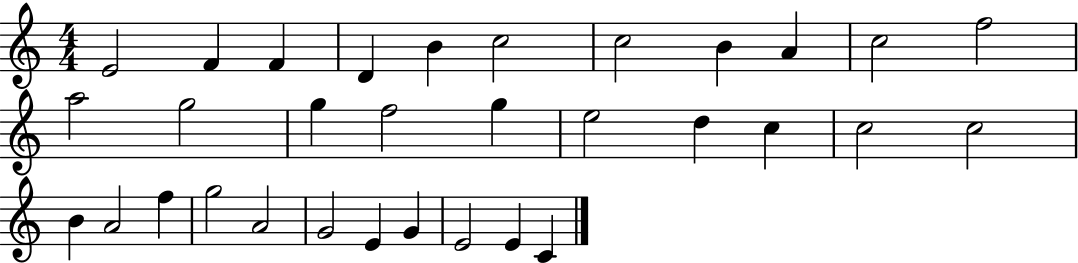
{
  \clef treble
  \numericTimeSignature
  \time 4/4
  \key c \major
  e'2 f'4 f'4 | d'4 b'4 c''2 | c''2 b'4 a'4 | c''2 f''2 | \break a''2 g''2 | g''4 f''2 g''4 | e''2 d''4 c''4 | c''2 c''2 | \break b'4 a'2 f''4 | g''2 a'2 | g'2 e'4 g'4 | e'2 e'4 c'4 | \break \bar "|."
}